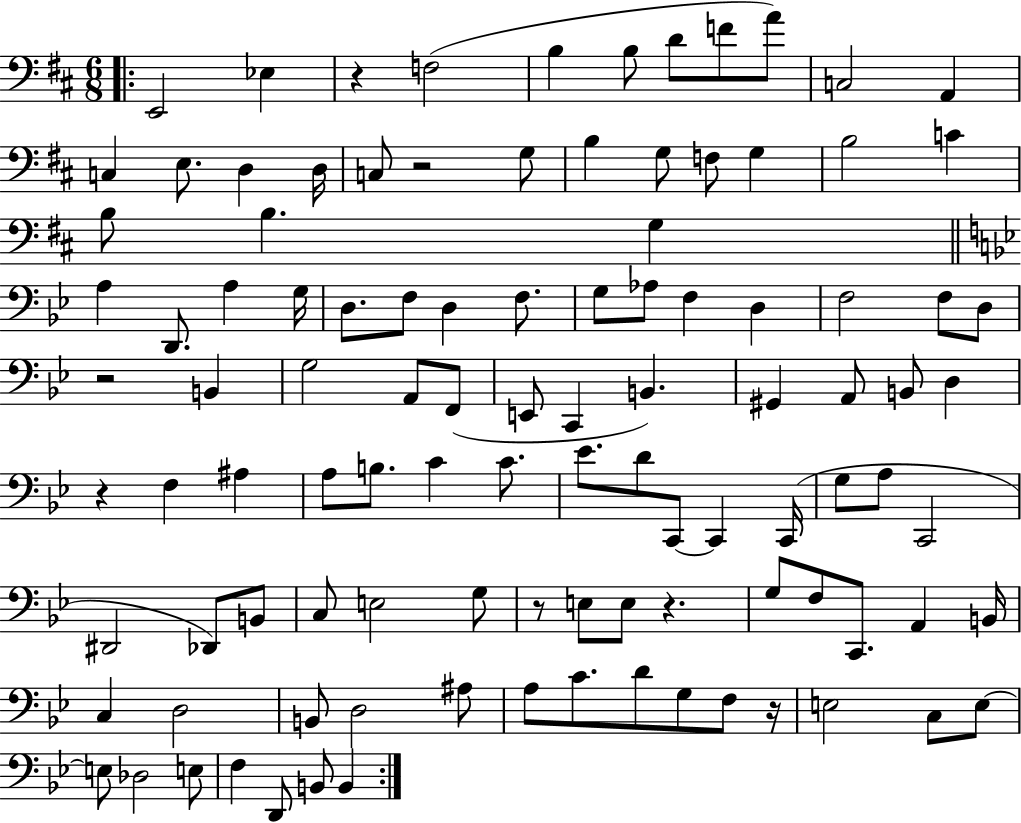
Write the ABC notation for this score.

X:1
T:
M:6/8
L:1/8
K:D clef=bass
|: E,,4 _E,2 | z2 (=F,4 | B,2 B, D =F A) | =C,4 A,,2 |
=C,2 E,3/2 D,2 D,/2 | =C, z4 G, | B,2 G, =F, G,2 | B,4 =C2 |
B, B,3 G,2 ||
K:Gm clef=bass
A,2 D,,3/2 A,2 G,/2 | D,3/2 F, D,2 F,3/2 | G, _A, F,2 D,2 | F,4 F, D, |
z4 =B,,2 | G,4 A,, (F,, | =E,, C,,2 =B,,3) | ^G,,2 A,, =B,, D,2 |
z2 F,2 ^A,2 | A, =B,3/2 C2 C3/2 | E3/2 D C,,- C,,2 (C,,/2 | G, A, C,,4 |
^D,,4 _D,,) =B,, | C, =E,4 G, | z =E, =E, z3 | G, F, C,,3/2 A,,2 =B,,/2 |
C,2 D,4 | =B,, D,4 ^A, | A, C3/2 D G, F, z/2 | =E,4 C, =E,- |
=E, _D,4 =E, | F,2 D,, =B,, =B,,2 :|